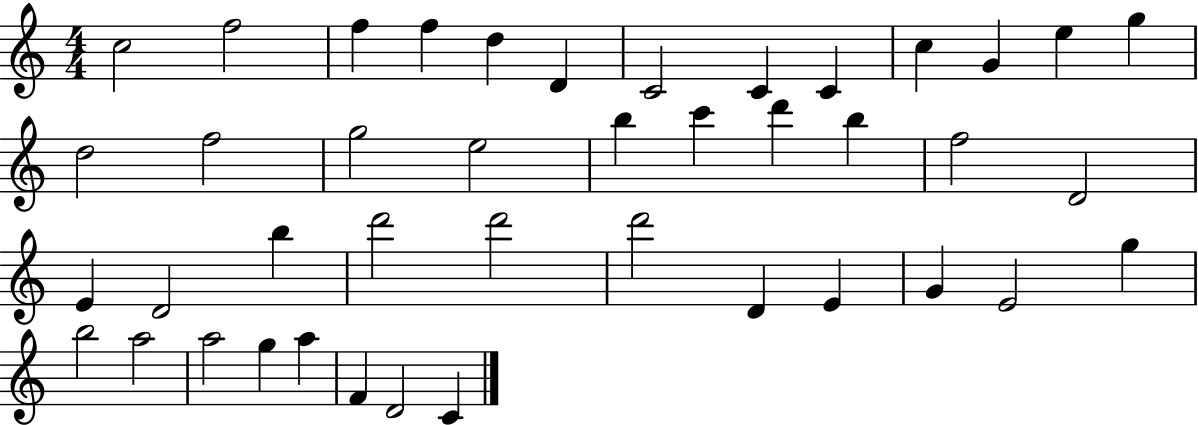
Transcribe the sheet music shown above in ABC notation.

X:1
T:
M:4/4
L:1/8
K:C
c4 f4 | f2 f2 d2 D2 | C4 C2 C2 | c2 G2 e2 g2 |
d4 f4 | g4 e4 | b2 c'2 d'2 b2 | f4 D4 |
E2 D4 b2 | d'4 d'4 | d'4 D2 E2 | G2 E4 g2 |
b4 a4 | a4 g2 a2 | F2 D4 C2 |]